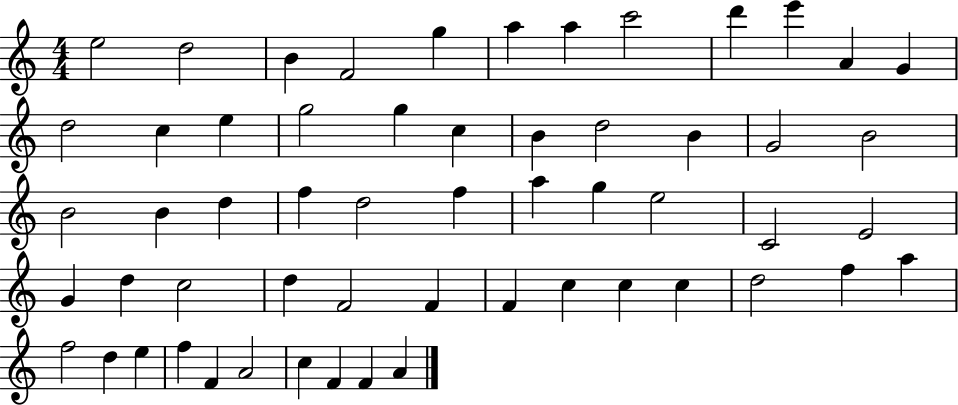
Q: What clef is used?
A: treble